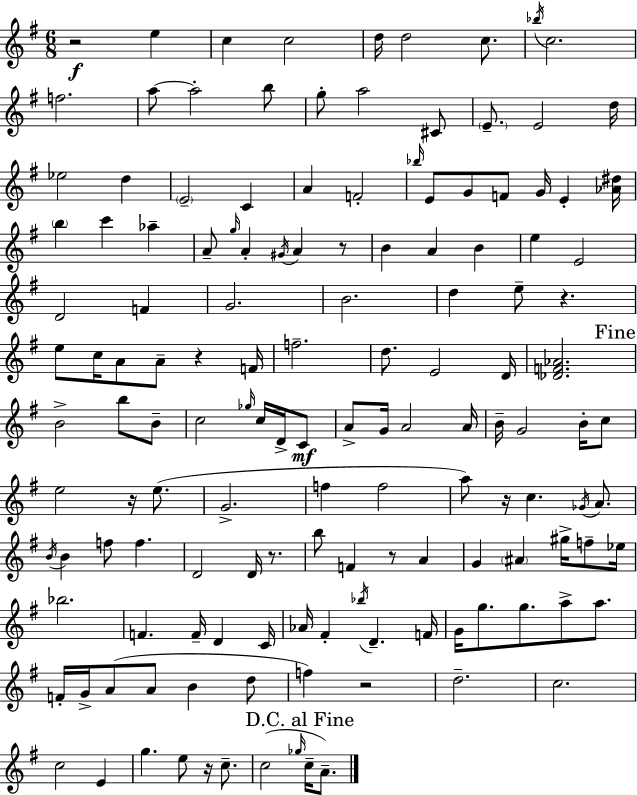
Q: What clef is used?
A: treble